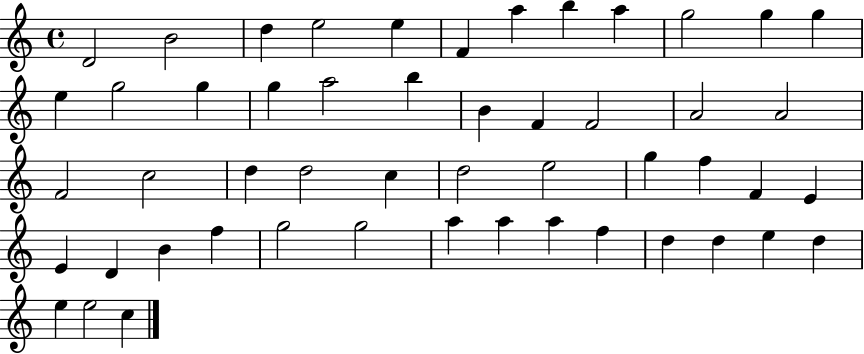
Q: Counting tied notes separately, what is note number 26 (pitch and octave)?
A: D5